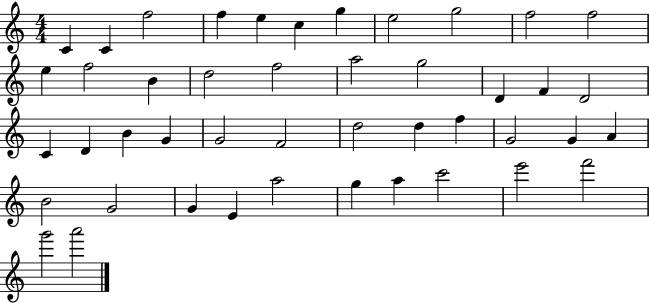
X:1
T:
M:4/4
L:1/8
K:C
C2 C2 f4 | f2 e2 c2 g2 | e4 g4 | f4 f4 |
e2 f4 B2 | d4 f4 | a4 g4 | D2 F2 D4 |
C2 D2 B2 G2 | G4 F4 | d4 d2 f2 | G4 G2 A2 |
B4 G4 | G2 E2 a4 | g2 a2 c'4 | e'4 f'4 |
g'4 a'4 |]